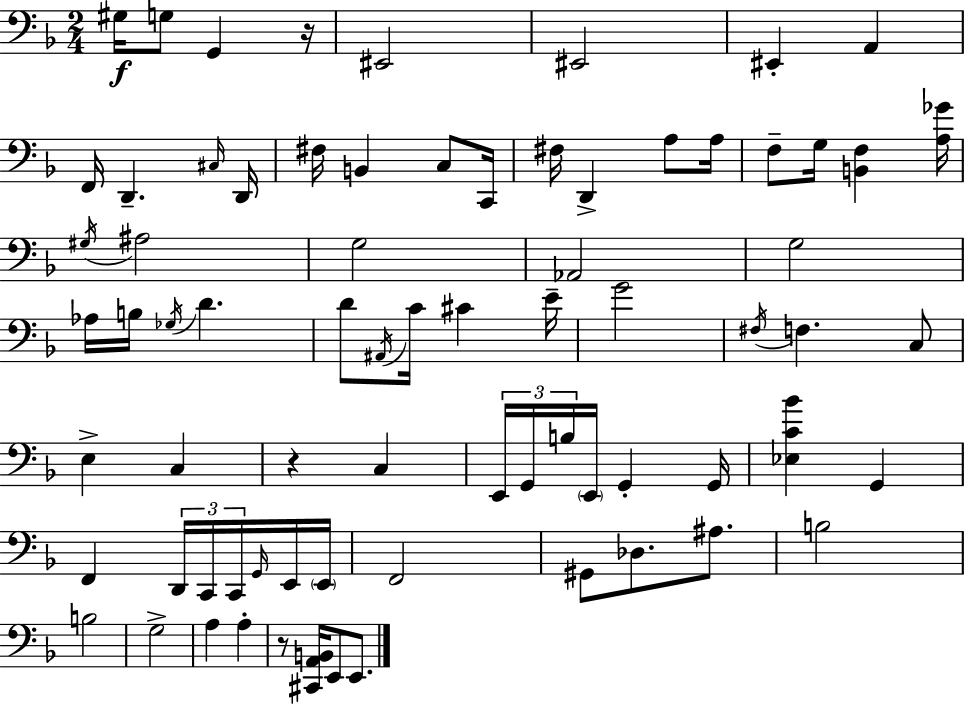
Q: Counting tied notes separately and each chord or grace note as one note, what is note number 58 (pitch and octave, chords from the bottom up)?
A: E2